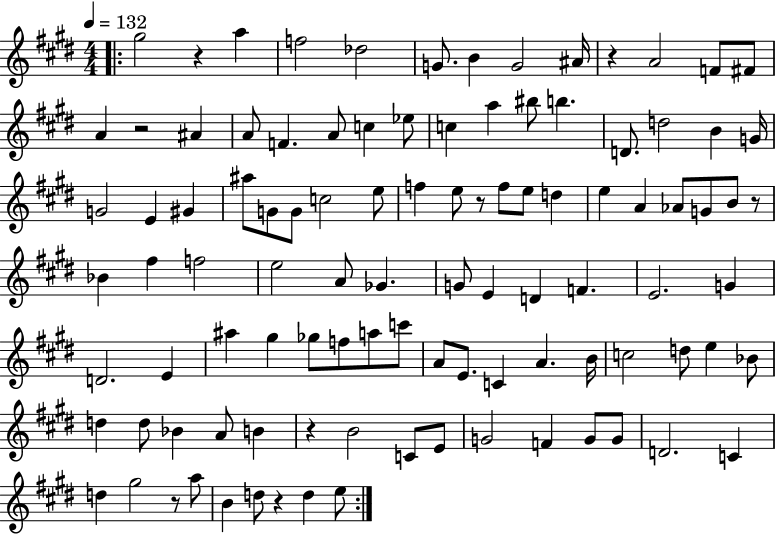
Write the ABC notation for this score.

X:1
T:
M:4/4
L:1/8
Q:1/4=132
K:E
|: g4 z2 a2 | =f4 _d4 | =G3/2 B2 =G4 ^A/2 | z2 A4 =F ^F |
A2 z4 ^A2 | A =F3 A =c2 _e | =c2 a2 ^b =b3 | =D3/2 =d4 B2 =G/2 |
=G4 E2 ^G2 | ^a =G =G =c4 e | =f2 e z =f e =d2 | e2 A2 _A =G B z |
_B2 f2 =f4 | e4 A _G3 | =G E2 =D2 =F3 | E6 =G2 |
=D6 E2 | ^a2 g2 _g =f =a =c' | A E3/2 =C2 A3 B/2 | =c4 =d e2 _B |
=d2 =d _B2 A =B2 | z2 B4 =C E | =G4 =F2 =G =G | =D6 =C2 |
=d2 g4 z a | B2 =d z2 =d2 e :|